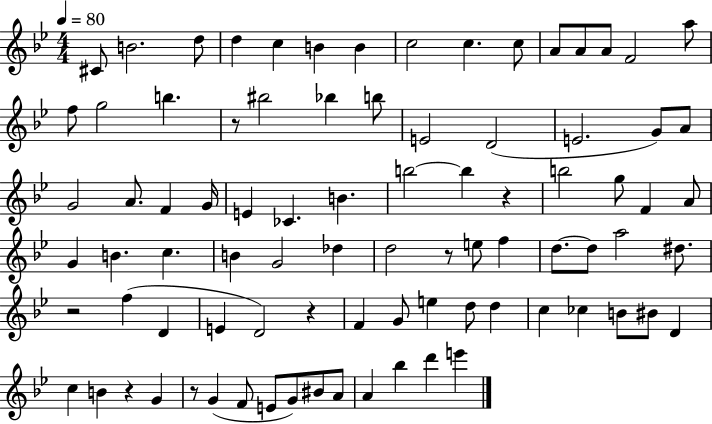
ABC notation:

X:1
T:
M:4/4
L:1/8
Q:1/4=80
K:Bb
^C =B6 d | d2 c2 =B2 =B2 | c4 c3 c | A A A F4 a |
f g4 =b3 | z ^b4 _b2 =b | =E4 (D4 | =E6 G) A |
G4 A3/2 F2 G/2 | =E2 _C3 =B3 | =b4- =b2 z2 | =b4 g F2 A |
G2 =B3 c3 | =B2 G4 _d2 | d4 z =e f2 | d3/2- d a4 ^d3/2 |
z4 (f2 D2 | =E2 D4) z2 | F2 G =e2 d d2 | c2 _c2 =B ^B D2 |
c2 =B2 z2 G2 | z (G2 F =E G) ^B A | A2 b2 d'2 =e'2 |]